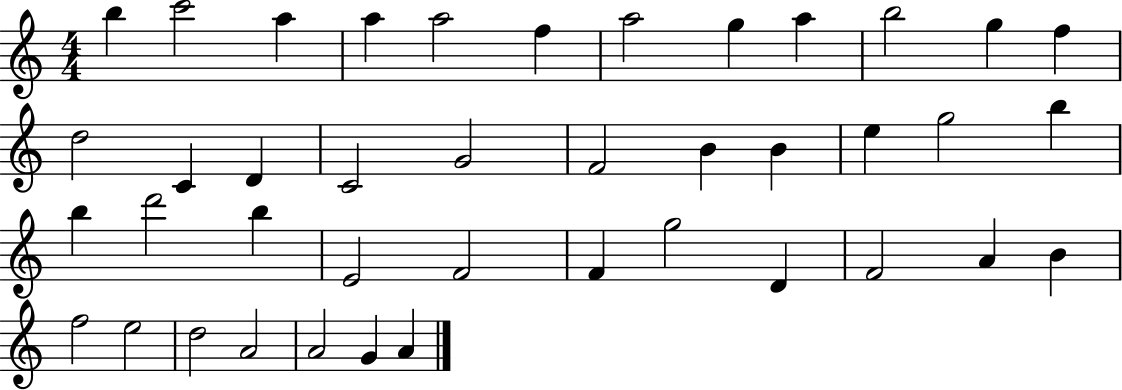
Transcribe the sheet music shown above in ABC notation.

X:1
T:
M:4/4
L:1/8
K:C
b2 c'4 a2 | a2 a4 f2 | a4 g2 a2 | b4 g2 f2 |
d4 C2 D2 | C4 G4 | F4 B2 B2 | e2 g4 b2 |
b2 d'4 b2 | E4 F4 | F2 g4 D2 | F4 A2 B2 |
f4 e4 | d4 A4 | A4 G2 A2 |]